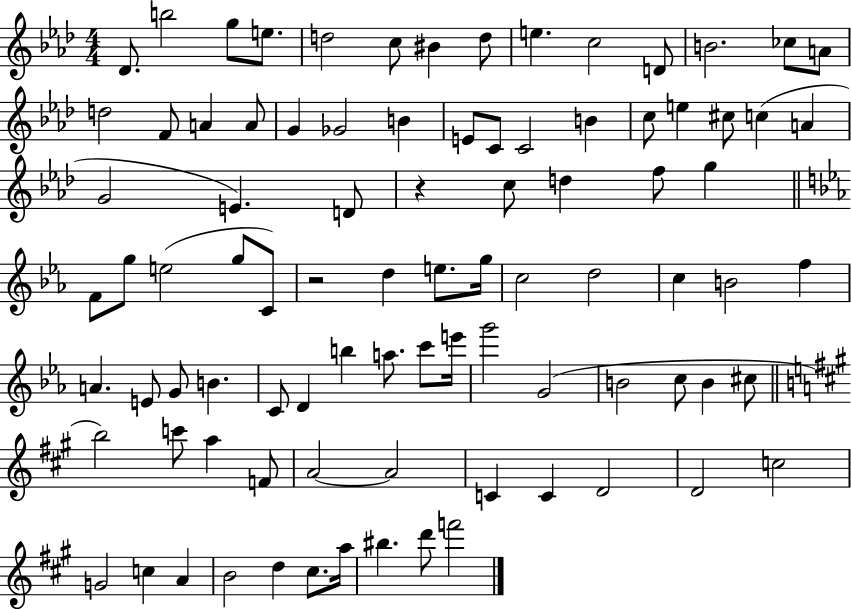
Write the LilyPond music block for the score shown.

{
  \clef treble
  \numericTimeSignature
  \time 4/4
  \key aes \major
  des'8. b''2 g''8 e''8. | d''2 c''8 bis'4 d''8 | e''4. c''2 d'8 | b'2. ces''8 a'8 | \break d''2 f'8 a'4 a'8 | g'4 ges'2 b'4 | e'8 c'8 c'2 b'4 | c''8 e''4 cis''8 c''4( a'4 | \break g'2 e'4.) d'8 | r4 c''8 d''4 f''8 g''4 | \bar "||" \break \key c \minor f'8 g''8 e''2( g''8 c'8) | r2 d''4 e''8. g''16 | c''2 d''2 | c''4 b'2 f''4 | \break a'4. e'8 g'8 b'4. | c'8 d'4 b''4 a''8. c'''8 e'''16 | g'''2 g'2( | b'2 c''8 b'4 cis''8 | \break \bar "||" \break \key a \major b''2) c'''8 a''4 f'8 | a'2~ a'2 | c'4 c'4 d'2 | d'2 c''2 | \break g'2 c''4 a'4 | b'2 d''4 cis''8. a''16 | bis''4. d'''8 f'''2 | \bar "|."
}